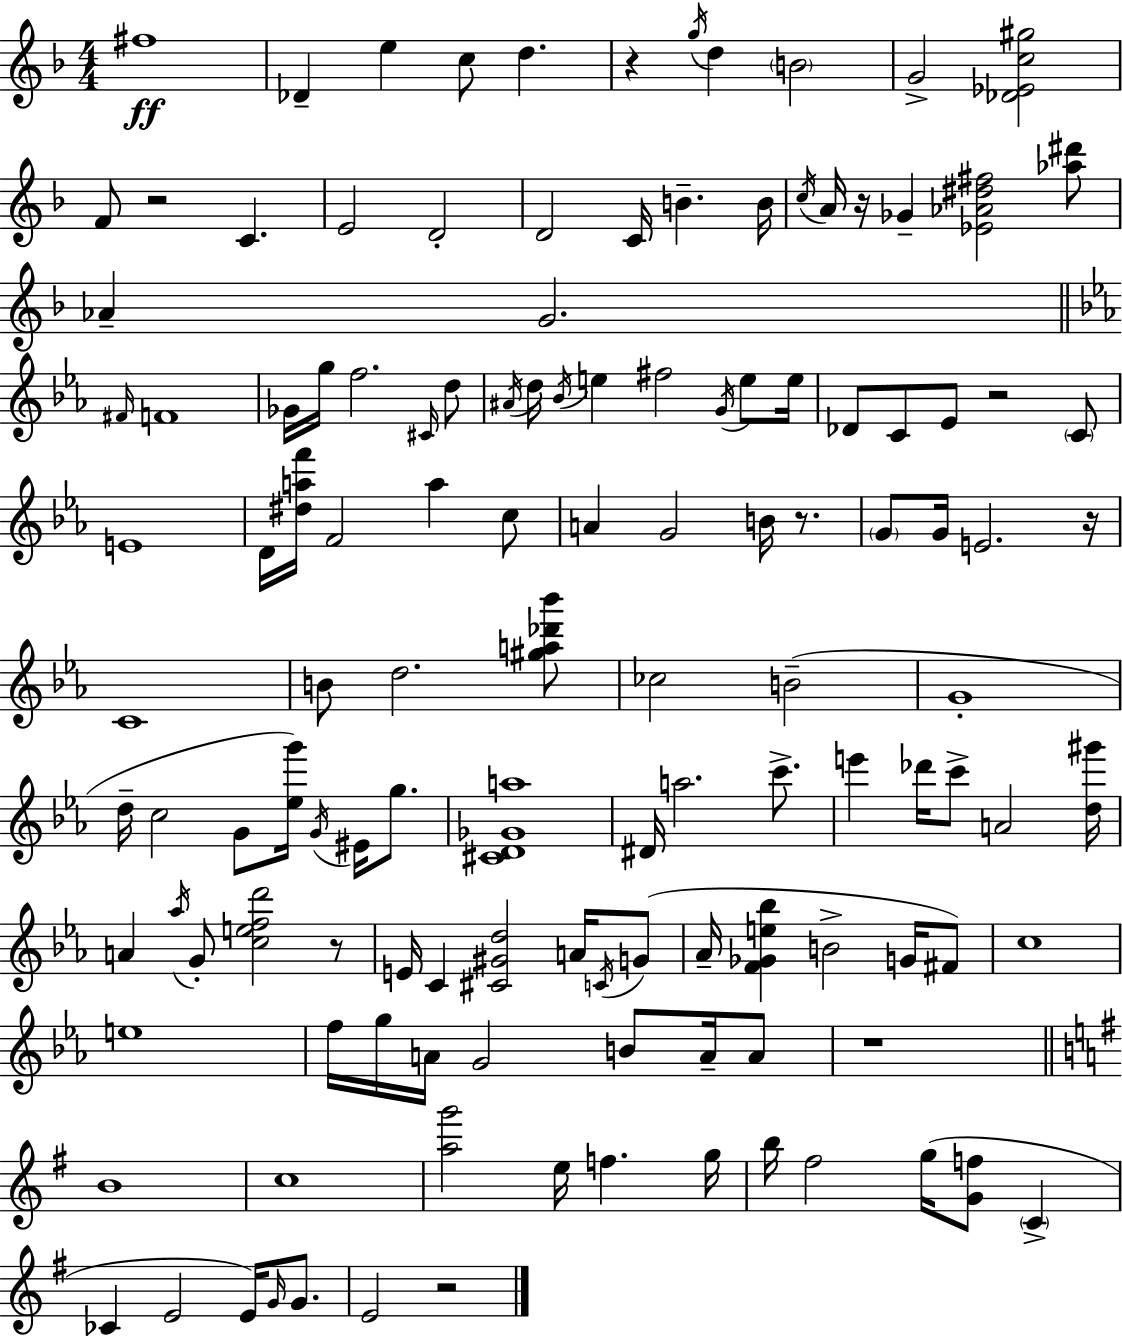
{
  \clef treble
  \numericTimeSignature
  \time 4/4
  \key d \minor
  fis''1\ff | des'4-- e''4 c''8 d''4. | r4 \acciaccatura { g''16 } d''4 \parenthesize b'2 | g'2-> <des' ees' c'' gis''>2 | \break f'8 r2 c'4. | e'2 d'2-. | d'2 c'16 b'4.-- b'16 | \acciaccatura { c''16 } a'16 r16 ges'4-- <ees' aes' dis'' fis''>2 <aes'' dis'''>8 | \break aes'4-- g'2. | \bar "||" \break \key c \minor \grace { fis'16 } f'1 | ges'16 g''16 f''2. \grace { cis'16 } d''8 | \acciaccatura { ais'16 } d''16 \acciaccatura { bes'16 } e''4 fis''2 \acciaccatura { g'16 } e''8 e''16 | des'8 c'8 ees'8 r2 \parenthesize c'8 | \break e'1 | d'16 <dis'' a'' f'''>16 f'2 a''4 c''8 | a'4 g'2 b'16 r8. | \parenthesize g'8 g'16 e'2. r16 | \break c'1 | b'8 d''2. <gis'' a'' des''' bes'''>8 | ces''2 b'2--( | g'1-. | \break d''16-- c''2 g'8 <ees'' g'''>16) \acciaccatura { g'16 } eis'16 g''8. | <cis' d' ges' a''>1 | dis'16 a''2. c'''8.-> | e'''4 des'''16 c'''8-> a'2 <d'' gis'''>16 | \break a'4 \acciaccatura { aes''16 } g'8-. <c'' e'' f'' d'''>2 r8 | e'16 c'4 <cis' gis' d''>2 a'16 \acciaccatura { c'16 } g'8( | aes'16-- <f' ges' e'' bes''>4 b'2-> g'16 fis'8) | c''1 | \break e''1 | f''16 g''16 a'16 g'2 b'8 a'16-- a'8 | r1 | \bar "||" \break \key g \major b'1 | c''1 | <a'' g'''>2 e''16 f''4. g''16 | b''16 fis''2 g''16( <g' f''>8 \parenthesize c'4-> | \break ces'4 e'2 e'16) \grace { g'16 } g'8. | e'2 r2 | \bar "|."
}